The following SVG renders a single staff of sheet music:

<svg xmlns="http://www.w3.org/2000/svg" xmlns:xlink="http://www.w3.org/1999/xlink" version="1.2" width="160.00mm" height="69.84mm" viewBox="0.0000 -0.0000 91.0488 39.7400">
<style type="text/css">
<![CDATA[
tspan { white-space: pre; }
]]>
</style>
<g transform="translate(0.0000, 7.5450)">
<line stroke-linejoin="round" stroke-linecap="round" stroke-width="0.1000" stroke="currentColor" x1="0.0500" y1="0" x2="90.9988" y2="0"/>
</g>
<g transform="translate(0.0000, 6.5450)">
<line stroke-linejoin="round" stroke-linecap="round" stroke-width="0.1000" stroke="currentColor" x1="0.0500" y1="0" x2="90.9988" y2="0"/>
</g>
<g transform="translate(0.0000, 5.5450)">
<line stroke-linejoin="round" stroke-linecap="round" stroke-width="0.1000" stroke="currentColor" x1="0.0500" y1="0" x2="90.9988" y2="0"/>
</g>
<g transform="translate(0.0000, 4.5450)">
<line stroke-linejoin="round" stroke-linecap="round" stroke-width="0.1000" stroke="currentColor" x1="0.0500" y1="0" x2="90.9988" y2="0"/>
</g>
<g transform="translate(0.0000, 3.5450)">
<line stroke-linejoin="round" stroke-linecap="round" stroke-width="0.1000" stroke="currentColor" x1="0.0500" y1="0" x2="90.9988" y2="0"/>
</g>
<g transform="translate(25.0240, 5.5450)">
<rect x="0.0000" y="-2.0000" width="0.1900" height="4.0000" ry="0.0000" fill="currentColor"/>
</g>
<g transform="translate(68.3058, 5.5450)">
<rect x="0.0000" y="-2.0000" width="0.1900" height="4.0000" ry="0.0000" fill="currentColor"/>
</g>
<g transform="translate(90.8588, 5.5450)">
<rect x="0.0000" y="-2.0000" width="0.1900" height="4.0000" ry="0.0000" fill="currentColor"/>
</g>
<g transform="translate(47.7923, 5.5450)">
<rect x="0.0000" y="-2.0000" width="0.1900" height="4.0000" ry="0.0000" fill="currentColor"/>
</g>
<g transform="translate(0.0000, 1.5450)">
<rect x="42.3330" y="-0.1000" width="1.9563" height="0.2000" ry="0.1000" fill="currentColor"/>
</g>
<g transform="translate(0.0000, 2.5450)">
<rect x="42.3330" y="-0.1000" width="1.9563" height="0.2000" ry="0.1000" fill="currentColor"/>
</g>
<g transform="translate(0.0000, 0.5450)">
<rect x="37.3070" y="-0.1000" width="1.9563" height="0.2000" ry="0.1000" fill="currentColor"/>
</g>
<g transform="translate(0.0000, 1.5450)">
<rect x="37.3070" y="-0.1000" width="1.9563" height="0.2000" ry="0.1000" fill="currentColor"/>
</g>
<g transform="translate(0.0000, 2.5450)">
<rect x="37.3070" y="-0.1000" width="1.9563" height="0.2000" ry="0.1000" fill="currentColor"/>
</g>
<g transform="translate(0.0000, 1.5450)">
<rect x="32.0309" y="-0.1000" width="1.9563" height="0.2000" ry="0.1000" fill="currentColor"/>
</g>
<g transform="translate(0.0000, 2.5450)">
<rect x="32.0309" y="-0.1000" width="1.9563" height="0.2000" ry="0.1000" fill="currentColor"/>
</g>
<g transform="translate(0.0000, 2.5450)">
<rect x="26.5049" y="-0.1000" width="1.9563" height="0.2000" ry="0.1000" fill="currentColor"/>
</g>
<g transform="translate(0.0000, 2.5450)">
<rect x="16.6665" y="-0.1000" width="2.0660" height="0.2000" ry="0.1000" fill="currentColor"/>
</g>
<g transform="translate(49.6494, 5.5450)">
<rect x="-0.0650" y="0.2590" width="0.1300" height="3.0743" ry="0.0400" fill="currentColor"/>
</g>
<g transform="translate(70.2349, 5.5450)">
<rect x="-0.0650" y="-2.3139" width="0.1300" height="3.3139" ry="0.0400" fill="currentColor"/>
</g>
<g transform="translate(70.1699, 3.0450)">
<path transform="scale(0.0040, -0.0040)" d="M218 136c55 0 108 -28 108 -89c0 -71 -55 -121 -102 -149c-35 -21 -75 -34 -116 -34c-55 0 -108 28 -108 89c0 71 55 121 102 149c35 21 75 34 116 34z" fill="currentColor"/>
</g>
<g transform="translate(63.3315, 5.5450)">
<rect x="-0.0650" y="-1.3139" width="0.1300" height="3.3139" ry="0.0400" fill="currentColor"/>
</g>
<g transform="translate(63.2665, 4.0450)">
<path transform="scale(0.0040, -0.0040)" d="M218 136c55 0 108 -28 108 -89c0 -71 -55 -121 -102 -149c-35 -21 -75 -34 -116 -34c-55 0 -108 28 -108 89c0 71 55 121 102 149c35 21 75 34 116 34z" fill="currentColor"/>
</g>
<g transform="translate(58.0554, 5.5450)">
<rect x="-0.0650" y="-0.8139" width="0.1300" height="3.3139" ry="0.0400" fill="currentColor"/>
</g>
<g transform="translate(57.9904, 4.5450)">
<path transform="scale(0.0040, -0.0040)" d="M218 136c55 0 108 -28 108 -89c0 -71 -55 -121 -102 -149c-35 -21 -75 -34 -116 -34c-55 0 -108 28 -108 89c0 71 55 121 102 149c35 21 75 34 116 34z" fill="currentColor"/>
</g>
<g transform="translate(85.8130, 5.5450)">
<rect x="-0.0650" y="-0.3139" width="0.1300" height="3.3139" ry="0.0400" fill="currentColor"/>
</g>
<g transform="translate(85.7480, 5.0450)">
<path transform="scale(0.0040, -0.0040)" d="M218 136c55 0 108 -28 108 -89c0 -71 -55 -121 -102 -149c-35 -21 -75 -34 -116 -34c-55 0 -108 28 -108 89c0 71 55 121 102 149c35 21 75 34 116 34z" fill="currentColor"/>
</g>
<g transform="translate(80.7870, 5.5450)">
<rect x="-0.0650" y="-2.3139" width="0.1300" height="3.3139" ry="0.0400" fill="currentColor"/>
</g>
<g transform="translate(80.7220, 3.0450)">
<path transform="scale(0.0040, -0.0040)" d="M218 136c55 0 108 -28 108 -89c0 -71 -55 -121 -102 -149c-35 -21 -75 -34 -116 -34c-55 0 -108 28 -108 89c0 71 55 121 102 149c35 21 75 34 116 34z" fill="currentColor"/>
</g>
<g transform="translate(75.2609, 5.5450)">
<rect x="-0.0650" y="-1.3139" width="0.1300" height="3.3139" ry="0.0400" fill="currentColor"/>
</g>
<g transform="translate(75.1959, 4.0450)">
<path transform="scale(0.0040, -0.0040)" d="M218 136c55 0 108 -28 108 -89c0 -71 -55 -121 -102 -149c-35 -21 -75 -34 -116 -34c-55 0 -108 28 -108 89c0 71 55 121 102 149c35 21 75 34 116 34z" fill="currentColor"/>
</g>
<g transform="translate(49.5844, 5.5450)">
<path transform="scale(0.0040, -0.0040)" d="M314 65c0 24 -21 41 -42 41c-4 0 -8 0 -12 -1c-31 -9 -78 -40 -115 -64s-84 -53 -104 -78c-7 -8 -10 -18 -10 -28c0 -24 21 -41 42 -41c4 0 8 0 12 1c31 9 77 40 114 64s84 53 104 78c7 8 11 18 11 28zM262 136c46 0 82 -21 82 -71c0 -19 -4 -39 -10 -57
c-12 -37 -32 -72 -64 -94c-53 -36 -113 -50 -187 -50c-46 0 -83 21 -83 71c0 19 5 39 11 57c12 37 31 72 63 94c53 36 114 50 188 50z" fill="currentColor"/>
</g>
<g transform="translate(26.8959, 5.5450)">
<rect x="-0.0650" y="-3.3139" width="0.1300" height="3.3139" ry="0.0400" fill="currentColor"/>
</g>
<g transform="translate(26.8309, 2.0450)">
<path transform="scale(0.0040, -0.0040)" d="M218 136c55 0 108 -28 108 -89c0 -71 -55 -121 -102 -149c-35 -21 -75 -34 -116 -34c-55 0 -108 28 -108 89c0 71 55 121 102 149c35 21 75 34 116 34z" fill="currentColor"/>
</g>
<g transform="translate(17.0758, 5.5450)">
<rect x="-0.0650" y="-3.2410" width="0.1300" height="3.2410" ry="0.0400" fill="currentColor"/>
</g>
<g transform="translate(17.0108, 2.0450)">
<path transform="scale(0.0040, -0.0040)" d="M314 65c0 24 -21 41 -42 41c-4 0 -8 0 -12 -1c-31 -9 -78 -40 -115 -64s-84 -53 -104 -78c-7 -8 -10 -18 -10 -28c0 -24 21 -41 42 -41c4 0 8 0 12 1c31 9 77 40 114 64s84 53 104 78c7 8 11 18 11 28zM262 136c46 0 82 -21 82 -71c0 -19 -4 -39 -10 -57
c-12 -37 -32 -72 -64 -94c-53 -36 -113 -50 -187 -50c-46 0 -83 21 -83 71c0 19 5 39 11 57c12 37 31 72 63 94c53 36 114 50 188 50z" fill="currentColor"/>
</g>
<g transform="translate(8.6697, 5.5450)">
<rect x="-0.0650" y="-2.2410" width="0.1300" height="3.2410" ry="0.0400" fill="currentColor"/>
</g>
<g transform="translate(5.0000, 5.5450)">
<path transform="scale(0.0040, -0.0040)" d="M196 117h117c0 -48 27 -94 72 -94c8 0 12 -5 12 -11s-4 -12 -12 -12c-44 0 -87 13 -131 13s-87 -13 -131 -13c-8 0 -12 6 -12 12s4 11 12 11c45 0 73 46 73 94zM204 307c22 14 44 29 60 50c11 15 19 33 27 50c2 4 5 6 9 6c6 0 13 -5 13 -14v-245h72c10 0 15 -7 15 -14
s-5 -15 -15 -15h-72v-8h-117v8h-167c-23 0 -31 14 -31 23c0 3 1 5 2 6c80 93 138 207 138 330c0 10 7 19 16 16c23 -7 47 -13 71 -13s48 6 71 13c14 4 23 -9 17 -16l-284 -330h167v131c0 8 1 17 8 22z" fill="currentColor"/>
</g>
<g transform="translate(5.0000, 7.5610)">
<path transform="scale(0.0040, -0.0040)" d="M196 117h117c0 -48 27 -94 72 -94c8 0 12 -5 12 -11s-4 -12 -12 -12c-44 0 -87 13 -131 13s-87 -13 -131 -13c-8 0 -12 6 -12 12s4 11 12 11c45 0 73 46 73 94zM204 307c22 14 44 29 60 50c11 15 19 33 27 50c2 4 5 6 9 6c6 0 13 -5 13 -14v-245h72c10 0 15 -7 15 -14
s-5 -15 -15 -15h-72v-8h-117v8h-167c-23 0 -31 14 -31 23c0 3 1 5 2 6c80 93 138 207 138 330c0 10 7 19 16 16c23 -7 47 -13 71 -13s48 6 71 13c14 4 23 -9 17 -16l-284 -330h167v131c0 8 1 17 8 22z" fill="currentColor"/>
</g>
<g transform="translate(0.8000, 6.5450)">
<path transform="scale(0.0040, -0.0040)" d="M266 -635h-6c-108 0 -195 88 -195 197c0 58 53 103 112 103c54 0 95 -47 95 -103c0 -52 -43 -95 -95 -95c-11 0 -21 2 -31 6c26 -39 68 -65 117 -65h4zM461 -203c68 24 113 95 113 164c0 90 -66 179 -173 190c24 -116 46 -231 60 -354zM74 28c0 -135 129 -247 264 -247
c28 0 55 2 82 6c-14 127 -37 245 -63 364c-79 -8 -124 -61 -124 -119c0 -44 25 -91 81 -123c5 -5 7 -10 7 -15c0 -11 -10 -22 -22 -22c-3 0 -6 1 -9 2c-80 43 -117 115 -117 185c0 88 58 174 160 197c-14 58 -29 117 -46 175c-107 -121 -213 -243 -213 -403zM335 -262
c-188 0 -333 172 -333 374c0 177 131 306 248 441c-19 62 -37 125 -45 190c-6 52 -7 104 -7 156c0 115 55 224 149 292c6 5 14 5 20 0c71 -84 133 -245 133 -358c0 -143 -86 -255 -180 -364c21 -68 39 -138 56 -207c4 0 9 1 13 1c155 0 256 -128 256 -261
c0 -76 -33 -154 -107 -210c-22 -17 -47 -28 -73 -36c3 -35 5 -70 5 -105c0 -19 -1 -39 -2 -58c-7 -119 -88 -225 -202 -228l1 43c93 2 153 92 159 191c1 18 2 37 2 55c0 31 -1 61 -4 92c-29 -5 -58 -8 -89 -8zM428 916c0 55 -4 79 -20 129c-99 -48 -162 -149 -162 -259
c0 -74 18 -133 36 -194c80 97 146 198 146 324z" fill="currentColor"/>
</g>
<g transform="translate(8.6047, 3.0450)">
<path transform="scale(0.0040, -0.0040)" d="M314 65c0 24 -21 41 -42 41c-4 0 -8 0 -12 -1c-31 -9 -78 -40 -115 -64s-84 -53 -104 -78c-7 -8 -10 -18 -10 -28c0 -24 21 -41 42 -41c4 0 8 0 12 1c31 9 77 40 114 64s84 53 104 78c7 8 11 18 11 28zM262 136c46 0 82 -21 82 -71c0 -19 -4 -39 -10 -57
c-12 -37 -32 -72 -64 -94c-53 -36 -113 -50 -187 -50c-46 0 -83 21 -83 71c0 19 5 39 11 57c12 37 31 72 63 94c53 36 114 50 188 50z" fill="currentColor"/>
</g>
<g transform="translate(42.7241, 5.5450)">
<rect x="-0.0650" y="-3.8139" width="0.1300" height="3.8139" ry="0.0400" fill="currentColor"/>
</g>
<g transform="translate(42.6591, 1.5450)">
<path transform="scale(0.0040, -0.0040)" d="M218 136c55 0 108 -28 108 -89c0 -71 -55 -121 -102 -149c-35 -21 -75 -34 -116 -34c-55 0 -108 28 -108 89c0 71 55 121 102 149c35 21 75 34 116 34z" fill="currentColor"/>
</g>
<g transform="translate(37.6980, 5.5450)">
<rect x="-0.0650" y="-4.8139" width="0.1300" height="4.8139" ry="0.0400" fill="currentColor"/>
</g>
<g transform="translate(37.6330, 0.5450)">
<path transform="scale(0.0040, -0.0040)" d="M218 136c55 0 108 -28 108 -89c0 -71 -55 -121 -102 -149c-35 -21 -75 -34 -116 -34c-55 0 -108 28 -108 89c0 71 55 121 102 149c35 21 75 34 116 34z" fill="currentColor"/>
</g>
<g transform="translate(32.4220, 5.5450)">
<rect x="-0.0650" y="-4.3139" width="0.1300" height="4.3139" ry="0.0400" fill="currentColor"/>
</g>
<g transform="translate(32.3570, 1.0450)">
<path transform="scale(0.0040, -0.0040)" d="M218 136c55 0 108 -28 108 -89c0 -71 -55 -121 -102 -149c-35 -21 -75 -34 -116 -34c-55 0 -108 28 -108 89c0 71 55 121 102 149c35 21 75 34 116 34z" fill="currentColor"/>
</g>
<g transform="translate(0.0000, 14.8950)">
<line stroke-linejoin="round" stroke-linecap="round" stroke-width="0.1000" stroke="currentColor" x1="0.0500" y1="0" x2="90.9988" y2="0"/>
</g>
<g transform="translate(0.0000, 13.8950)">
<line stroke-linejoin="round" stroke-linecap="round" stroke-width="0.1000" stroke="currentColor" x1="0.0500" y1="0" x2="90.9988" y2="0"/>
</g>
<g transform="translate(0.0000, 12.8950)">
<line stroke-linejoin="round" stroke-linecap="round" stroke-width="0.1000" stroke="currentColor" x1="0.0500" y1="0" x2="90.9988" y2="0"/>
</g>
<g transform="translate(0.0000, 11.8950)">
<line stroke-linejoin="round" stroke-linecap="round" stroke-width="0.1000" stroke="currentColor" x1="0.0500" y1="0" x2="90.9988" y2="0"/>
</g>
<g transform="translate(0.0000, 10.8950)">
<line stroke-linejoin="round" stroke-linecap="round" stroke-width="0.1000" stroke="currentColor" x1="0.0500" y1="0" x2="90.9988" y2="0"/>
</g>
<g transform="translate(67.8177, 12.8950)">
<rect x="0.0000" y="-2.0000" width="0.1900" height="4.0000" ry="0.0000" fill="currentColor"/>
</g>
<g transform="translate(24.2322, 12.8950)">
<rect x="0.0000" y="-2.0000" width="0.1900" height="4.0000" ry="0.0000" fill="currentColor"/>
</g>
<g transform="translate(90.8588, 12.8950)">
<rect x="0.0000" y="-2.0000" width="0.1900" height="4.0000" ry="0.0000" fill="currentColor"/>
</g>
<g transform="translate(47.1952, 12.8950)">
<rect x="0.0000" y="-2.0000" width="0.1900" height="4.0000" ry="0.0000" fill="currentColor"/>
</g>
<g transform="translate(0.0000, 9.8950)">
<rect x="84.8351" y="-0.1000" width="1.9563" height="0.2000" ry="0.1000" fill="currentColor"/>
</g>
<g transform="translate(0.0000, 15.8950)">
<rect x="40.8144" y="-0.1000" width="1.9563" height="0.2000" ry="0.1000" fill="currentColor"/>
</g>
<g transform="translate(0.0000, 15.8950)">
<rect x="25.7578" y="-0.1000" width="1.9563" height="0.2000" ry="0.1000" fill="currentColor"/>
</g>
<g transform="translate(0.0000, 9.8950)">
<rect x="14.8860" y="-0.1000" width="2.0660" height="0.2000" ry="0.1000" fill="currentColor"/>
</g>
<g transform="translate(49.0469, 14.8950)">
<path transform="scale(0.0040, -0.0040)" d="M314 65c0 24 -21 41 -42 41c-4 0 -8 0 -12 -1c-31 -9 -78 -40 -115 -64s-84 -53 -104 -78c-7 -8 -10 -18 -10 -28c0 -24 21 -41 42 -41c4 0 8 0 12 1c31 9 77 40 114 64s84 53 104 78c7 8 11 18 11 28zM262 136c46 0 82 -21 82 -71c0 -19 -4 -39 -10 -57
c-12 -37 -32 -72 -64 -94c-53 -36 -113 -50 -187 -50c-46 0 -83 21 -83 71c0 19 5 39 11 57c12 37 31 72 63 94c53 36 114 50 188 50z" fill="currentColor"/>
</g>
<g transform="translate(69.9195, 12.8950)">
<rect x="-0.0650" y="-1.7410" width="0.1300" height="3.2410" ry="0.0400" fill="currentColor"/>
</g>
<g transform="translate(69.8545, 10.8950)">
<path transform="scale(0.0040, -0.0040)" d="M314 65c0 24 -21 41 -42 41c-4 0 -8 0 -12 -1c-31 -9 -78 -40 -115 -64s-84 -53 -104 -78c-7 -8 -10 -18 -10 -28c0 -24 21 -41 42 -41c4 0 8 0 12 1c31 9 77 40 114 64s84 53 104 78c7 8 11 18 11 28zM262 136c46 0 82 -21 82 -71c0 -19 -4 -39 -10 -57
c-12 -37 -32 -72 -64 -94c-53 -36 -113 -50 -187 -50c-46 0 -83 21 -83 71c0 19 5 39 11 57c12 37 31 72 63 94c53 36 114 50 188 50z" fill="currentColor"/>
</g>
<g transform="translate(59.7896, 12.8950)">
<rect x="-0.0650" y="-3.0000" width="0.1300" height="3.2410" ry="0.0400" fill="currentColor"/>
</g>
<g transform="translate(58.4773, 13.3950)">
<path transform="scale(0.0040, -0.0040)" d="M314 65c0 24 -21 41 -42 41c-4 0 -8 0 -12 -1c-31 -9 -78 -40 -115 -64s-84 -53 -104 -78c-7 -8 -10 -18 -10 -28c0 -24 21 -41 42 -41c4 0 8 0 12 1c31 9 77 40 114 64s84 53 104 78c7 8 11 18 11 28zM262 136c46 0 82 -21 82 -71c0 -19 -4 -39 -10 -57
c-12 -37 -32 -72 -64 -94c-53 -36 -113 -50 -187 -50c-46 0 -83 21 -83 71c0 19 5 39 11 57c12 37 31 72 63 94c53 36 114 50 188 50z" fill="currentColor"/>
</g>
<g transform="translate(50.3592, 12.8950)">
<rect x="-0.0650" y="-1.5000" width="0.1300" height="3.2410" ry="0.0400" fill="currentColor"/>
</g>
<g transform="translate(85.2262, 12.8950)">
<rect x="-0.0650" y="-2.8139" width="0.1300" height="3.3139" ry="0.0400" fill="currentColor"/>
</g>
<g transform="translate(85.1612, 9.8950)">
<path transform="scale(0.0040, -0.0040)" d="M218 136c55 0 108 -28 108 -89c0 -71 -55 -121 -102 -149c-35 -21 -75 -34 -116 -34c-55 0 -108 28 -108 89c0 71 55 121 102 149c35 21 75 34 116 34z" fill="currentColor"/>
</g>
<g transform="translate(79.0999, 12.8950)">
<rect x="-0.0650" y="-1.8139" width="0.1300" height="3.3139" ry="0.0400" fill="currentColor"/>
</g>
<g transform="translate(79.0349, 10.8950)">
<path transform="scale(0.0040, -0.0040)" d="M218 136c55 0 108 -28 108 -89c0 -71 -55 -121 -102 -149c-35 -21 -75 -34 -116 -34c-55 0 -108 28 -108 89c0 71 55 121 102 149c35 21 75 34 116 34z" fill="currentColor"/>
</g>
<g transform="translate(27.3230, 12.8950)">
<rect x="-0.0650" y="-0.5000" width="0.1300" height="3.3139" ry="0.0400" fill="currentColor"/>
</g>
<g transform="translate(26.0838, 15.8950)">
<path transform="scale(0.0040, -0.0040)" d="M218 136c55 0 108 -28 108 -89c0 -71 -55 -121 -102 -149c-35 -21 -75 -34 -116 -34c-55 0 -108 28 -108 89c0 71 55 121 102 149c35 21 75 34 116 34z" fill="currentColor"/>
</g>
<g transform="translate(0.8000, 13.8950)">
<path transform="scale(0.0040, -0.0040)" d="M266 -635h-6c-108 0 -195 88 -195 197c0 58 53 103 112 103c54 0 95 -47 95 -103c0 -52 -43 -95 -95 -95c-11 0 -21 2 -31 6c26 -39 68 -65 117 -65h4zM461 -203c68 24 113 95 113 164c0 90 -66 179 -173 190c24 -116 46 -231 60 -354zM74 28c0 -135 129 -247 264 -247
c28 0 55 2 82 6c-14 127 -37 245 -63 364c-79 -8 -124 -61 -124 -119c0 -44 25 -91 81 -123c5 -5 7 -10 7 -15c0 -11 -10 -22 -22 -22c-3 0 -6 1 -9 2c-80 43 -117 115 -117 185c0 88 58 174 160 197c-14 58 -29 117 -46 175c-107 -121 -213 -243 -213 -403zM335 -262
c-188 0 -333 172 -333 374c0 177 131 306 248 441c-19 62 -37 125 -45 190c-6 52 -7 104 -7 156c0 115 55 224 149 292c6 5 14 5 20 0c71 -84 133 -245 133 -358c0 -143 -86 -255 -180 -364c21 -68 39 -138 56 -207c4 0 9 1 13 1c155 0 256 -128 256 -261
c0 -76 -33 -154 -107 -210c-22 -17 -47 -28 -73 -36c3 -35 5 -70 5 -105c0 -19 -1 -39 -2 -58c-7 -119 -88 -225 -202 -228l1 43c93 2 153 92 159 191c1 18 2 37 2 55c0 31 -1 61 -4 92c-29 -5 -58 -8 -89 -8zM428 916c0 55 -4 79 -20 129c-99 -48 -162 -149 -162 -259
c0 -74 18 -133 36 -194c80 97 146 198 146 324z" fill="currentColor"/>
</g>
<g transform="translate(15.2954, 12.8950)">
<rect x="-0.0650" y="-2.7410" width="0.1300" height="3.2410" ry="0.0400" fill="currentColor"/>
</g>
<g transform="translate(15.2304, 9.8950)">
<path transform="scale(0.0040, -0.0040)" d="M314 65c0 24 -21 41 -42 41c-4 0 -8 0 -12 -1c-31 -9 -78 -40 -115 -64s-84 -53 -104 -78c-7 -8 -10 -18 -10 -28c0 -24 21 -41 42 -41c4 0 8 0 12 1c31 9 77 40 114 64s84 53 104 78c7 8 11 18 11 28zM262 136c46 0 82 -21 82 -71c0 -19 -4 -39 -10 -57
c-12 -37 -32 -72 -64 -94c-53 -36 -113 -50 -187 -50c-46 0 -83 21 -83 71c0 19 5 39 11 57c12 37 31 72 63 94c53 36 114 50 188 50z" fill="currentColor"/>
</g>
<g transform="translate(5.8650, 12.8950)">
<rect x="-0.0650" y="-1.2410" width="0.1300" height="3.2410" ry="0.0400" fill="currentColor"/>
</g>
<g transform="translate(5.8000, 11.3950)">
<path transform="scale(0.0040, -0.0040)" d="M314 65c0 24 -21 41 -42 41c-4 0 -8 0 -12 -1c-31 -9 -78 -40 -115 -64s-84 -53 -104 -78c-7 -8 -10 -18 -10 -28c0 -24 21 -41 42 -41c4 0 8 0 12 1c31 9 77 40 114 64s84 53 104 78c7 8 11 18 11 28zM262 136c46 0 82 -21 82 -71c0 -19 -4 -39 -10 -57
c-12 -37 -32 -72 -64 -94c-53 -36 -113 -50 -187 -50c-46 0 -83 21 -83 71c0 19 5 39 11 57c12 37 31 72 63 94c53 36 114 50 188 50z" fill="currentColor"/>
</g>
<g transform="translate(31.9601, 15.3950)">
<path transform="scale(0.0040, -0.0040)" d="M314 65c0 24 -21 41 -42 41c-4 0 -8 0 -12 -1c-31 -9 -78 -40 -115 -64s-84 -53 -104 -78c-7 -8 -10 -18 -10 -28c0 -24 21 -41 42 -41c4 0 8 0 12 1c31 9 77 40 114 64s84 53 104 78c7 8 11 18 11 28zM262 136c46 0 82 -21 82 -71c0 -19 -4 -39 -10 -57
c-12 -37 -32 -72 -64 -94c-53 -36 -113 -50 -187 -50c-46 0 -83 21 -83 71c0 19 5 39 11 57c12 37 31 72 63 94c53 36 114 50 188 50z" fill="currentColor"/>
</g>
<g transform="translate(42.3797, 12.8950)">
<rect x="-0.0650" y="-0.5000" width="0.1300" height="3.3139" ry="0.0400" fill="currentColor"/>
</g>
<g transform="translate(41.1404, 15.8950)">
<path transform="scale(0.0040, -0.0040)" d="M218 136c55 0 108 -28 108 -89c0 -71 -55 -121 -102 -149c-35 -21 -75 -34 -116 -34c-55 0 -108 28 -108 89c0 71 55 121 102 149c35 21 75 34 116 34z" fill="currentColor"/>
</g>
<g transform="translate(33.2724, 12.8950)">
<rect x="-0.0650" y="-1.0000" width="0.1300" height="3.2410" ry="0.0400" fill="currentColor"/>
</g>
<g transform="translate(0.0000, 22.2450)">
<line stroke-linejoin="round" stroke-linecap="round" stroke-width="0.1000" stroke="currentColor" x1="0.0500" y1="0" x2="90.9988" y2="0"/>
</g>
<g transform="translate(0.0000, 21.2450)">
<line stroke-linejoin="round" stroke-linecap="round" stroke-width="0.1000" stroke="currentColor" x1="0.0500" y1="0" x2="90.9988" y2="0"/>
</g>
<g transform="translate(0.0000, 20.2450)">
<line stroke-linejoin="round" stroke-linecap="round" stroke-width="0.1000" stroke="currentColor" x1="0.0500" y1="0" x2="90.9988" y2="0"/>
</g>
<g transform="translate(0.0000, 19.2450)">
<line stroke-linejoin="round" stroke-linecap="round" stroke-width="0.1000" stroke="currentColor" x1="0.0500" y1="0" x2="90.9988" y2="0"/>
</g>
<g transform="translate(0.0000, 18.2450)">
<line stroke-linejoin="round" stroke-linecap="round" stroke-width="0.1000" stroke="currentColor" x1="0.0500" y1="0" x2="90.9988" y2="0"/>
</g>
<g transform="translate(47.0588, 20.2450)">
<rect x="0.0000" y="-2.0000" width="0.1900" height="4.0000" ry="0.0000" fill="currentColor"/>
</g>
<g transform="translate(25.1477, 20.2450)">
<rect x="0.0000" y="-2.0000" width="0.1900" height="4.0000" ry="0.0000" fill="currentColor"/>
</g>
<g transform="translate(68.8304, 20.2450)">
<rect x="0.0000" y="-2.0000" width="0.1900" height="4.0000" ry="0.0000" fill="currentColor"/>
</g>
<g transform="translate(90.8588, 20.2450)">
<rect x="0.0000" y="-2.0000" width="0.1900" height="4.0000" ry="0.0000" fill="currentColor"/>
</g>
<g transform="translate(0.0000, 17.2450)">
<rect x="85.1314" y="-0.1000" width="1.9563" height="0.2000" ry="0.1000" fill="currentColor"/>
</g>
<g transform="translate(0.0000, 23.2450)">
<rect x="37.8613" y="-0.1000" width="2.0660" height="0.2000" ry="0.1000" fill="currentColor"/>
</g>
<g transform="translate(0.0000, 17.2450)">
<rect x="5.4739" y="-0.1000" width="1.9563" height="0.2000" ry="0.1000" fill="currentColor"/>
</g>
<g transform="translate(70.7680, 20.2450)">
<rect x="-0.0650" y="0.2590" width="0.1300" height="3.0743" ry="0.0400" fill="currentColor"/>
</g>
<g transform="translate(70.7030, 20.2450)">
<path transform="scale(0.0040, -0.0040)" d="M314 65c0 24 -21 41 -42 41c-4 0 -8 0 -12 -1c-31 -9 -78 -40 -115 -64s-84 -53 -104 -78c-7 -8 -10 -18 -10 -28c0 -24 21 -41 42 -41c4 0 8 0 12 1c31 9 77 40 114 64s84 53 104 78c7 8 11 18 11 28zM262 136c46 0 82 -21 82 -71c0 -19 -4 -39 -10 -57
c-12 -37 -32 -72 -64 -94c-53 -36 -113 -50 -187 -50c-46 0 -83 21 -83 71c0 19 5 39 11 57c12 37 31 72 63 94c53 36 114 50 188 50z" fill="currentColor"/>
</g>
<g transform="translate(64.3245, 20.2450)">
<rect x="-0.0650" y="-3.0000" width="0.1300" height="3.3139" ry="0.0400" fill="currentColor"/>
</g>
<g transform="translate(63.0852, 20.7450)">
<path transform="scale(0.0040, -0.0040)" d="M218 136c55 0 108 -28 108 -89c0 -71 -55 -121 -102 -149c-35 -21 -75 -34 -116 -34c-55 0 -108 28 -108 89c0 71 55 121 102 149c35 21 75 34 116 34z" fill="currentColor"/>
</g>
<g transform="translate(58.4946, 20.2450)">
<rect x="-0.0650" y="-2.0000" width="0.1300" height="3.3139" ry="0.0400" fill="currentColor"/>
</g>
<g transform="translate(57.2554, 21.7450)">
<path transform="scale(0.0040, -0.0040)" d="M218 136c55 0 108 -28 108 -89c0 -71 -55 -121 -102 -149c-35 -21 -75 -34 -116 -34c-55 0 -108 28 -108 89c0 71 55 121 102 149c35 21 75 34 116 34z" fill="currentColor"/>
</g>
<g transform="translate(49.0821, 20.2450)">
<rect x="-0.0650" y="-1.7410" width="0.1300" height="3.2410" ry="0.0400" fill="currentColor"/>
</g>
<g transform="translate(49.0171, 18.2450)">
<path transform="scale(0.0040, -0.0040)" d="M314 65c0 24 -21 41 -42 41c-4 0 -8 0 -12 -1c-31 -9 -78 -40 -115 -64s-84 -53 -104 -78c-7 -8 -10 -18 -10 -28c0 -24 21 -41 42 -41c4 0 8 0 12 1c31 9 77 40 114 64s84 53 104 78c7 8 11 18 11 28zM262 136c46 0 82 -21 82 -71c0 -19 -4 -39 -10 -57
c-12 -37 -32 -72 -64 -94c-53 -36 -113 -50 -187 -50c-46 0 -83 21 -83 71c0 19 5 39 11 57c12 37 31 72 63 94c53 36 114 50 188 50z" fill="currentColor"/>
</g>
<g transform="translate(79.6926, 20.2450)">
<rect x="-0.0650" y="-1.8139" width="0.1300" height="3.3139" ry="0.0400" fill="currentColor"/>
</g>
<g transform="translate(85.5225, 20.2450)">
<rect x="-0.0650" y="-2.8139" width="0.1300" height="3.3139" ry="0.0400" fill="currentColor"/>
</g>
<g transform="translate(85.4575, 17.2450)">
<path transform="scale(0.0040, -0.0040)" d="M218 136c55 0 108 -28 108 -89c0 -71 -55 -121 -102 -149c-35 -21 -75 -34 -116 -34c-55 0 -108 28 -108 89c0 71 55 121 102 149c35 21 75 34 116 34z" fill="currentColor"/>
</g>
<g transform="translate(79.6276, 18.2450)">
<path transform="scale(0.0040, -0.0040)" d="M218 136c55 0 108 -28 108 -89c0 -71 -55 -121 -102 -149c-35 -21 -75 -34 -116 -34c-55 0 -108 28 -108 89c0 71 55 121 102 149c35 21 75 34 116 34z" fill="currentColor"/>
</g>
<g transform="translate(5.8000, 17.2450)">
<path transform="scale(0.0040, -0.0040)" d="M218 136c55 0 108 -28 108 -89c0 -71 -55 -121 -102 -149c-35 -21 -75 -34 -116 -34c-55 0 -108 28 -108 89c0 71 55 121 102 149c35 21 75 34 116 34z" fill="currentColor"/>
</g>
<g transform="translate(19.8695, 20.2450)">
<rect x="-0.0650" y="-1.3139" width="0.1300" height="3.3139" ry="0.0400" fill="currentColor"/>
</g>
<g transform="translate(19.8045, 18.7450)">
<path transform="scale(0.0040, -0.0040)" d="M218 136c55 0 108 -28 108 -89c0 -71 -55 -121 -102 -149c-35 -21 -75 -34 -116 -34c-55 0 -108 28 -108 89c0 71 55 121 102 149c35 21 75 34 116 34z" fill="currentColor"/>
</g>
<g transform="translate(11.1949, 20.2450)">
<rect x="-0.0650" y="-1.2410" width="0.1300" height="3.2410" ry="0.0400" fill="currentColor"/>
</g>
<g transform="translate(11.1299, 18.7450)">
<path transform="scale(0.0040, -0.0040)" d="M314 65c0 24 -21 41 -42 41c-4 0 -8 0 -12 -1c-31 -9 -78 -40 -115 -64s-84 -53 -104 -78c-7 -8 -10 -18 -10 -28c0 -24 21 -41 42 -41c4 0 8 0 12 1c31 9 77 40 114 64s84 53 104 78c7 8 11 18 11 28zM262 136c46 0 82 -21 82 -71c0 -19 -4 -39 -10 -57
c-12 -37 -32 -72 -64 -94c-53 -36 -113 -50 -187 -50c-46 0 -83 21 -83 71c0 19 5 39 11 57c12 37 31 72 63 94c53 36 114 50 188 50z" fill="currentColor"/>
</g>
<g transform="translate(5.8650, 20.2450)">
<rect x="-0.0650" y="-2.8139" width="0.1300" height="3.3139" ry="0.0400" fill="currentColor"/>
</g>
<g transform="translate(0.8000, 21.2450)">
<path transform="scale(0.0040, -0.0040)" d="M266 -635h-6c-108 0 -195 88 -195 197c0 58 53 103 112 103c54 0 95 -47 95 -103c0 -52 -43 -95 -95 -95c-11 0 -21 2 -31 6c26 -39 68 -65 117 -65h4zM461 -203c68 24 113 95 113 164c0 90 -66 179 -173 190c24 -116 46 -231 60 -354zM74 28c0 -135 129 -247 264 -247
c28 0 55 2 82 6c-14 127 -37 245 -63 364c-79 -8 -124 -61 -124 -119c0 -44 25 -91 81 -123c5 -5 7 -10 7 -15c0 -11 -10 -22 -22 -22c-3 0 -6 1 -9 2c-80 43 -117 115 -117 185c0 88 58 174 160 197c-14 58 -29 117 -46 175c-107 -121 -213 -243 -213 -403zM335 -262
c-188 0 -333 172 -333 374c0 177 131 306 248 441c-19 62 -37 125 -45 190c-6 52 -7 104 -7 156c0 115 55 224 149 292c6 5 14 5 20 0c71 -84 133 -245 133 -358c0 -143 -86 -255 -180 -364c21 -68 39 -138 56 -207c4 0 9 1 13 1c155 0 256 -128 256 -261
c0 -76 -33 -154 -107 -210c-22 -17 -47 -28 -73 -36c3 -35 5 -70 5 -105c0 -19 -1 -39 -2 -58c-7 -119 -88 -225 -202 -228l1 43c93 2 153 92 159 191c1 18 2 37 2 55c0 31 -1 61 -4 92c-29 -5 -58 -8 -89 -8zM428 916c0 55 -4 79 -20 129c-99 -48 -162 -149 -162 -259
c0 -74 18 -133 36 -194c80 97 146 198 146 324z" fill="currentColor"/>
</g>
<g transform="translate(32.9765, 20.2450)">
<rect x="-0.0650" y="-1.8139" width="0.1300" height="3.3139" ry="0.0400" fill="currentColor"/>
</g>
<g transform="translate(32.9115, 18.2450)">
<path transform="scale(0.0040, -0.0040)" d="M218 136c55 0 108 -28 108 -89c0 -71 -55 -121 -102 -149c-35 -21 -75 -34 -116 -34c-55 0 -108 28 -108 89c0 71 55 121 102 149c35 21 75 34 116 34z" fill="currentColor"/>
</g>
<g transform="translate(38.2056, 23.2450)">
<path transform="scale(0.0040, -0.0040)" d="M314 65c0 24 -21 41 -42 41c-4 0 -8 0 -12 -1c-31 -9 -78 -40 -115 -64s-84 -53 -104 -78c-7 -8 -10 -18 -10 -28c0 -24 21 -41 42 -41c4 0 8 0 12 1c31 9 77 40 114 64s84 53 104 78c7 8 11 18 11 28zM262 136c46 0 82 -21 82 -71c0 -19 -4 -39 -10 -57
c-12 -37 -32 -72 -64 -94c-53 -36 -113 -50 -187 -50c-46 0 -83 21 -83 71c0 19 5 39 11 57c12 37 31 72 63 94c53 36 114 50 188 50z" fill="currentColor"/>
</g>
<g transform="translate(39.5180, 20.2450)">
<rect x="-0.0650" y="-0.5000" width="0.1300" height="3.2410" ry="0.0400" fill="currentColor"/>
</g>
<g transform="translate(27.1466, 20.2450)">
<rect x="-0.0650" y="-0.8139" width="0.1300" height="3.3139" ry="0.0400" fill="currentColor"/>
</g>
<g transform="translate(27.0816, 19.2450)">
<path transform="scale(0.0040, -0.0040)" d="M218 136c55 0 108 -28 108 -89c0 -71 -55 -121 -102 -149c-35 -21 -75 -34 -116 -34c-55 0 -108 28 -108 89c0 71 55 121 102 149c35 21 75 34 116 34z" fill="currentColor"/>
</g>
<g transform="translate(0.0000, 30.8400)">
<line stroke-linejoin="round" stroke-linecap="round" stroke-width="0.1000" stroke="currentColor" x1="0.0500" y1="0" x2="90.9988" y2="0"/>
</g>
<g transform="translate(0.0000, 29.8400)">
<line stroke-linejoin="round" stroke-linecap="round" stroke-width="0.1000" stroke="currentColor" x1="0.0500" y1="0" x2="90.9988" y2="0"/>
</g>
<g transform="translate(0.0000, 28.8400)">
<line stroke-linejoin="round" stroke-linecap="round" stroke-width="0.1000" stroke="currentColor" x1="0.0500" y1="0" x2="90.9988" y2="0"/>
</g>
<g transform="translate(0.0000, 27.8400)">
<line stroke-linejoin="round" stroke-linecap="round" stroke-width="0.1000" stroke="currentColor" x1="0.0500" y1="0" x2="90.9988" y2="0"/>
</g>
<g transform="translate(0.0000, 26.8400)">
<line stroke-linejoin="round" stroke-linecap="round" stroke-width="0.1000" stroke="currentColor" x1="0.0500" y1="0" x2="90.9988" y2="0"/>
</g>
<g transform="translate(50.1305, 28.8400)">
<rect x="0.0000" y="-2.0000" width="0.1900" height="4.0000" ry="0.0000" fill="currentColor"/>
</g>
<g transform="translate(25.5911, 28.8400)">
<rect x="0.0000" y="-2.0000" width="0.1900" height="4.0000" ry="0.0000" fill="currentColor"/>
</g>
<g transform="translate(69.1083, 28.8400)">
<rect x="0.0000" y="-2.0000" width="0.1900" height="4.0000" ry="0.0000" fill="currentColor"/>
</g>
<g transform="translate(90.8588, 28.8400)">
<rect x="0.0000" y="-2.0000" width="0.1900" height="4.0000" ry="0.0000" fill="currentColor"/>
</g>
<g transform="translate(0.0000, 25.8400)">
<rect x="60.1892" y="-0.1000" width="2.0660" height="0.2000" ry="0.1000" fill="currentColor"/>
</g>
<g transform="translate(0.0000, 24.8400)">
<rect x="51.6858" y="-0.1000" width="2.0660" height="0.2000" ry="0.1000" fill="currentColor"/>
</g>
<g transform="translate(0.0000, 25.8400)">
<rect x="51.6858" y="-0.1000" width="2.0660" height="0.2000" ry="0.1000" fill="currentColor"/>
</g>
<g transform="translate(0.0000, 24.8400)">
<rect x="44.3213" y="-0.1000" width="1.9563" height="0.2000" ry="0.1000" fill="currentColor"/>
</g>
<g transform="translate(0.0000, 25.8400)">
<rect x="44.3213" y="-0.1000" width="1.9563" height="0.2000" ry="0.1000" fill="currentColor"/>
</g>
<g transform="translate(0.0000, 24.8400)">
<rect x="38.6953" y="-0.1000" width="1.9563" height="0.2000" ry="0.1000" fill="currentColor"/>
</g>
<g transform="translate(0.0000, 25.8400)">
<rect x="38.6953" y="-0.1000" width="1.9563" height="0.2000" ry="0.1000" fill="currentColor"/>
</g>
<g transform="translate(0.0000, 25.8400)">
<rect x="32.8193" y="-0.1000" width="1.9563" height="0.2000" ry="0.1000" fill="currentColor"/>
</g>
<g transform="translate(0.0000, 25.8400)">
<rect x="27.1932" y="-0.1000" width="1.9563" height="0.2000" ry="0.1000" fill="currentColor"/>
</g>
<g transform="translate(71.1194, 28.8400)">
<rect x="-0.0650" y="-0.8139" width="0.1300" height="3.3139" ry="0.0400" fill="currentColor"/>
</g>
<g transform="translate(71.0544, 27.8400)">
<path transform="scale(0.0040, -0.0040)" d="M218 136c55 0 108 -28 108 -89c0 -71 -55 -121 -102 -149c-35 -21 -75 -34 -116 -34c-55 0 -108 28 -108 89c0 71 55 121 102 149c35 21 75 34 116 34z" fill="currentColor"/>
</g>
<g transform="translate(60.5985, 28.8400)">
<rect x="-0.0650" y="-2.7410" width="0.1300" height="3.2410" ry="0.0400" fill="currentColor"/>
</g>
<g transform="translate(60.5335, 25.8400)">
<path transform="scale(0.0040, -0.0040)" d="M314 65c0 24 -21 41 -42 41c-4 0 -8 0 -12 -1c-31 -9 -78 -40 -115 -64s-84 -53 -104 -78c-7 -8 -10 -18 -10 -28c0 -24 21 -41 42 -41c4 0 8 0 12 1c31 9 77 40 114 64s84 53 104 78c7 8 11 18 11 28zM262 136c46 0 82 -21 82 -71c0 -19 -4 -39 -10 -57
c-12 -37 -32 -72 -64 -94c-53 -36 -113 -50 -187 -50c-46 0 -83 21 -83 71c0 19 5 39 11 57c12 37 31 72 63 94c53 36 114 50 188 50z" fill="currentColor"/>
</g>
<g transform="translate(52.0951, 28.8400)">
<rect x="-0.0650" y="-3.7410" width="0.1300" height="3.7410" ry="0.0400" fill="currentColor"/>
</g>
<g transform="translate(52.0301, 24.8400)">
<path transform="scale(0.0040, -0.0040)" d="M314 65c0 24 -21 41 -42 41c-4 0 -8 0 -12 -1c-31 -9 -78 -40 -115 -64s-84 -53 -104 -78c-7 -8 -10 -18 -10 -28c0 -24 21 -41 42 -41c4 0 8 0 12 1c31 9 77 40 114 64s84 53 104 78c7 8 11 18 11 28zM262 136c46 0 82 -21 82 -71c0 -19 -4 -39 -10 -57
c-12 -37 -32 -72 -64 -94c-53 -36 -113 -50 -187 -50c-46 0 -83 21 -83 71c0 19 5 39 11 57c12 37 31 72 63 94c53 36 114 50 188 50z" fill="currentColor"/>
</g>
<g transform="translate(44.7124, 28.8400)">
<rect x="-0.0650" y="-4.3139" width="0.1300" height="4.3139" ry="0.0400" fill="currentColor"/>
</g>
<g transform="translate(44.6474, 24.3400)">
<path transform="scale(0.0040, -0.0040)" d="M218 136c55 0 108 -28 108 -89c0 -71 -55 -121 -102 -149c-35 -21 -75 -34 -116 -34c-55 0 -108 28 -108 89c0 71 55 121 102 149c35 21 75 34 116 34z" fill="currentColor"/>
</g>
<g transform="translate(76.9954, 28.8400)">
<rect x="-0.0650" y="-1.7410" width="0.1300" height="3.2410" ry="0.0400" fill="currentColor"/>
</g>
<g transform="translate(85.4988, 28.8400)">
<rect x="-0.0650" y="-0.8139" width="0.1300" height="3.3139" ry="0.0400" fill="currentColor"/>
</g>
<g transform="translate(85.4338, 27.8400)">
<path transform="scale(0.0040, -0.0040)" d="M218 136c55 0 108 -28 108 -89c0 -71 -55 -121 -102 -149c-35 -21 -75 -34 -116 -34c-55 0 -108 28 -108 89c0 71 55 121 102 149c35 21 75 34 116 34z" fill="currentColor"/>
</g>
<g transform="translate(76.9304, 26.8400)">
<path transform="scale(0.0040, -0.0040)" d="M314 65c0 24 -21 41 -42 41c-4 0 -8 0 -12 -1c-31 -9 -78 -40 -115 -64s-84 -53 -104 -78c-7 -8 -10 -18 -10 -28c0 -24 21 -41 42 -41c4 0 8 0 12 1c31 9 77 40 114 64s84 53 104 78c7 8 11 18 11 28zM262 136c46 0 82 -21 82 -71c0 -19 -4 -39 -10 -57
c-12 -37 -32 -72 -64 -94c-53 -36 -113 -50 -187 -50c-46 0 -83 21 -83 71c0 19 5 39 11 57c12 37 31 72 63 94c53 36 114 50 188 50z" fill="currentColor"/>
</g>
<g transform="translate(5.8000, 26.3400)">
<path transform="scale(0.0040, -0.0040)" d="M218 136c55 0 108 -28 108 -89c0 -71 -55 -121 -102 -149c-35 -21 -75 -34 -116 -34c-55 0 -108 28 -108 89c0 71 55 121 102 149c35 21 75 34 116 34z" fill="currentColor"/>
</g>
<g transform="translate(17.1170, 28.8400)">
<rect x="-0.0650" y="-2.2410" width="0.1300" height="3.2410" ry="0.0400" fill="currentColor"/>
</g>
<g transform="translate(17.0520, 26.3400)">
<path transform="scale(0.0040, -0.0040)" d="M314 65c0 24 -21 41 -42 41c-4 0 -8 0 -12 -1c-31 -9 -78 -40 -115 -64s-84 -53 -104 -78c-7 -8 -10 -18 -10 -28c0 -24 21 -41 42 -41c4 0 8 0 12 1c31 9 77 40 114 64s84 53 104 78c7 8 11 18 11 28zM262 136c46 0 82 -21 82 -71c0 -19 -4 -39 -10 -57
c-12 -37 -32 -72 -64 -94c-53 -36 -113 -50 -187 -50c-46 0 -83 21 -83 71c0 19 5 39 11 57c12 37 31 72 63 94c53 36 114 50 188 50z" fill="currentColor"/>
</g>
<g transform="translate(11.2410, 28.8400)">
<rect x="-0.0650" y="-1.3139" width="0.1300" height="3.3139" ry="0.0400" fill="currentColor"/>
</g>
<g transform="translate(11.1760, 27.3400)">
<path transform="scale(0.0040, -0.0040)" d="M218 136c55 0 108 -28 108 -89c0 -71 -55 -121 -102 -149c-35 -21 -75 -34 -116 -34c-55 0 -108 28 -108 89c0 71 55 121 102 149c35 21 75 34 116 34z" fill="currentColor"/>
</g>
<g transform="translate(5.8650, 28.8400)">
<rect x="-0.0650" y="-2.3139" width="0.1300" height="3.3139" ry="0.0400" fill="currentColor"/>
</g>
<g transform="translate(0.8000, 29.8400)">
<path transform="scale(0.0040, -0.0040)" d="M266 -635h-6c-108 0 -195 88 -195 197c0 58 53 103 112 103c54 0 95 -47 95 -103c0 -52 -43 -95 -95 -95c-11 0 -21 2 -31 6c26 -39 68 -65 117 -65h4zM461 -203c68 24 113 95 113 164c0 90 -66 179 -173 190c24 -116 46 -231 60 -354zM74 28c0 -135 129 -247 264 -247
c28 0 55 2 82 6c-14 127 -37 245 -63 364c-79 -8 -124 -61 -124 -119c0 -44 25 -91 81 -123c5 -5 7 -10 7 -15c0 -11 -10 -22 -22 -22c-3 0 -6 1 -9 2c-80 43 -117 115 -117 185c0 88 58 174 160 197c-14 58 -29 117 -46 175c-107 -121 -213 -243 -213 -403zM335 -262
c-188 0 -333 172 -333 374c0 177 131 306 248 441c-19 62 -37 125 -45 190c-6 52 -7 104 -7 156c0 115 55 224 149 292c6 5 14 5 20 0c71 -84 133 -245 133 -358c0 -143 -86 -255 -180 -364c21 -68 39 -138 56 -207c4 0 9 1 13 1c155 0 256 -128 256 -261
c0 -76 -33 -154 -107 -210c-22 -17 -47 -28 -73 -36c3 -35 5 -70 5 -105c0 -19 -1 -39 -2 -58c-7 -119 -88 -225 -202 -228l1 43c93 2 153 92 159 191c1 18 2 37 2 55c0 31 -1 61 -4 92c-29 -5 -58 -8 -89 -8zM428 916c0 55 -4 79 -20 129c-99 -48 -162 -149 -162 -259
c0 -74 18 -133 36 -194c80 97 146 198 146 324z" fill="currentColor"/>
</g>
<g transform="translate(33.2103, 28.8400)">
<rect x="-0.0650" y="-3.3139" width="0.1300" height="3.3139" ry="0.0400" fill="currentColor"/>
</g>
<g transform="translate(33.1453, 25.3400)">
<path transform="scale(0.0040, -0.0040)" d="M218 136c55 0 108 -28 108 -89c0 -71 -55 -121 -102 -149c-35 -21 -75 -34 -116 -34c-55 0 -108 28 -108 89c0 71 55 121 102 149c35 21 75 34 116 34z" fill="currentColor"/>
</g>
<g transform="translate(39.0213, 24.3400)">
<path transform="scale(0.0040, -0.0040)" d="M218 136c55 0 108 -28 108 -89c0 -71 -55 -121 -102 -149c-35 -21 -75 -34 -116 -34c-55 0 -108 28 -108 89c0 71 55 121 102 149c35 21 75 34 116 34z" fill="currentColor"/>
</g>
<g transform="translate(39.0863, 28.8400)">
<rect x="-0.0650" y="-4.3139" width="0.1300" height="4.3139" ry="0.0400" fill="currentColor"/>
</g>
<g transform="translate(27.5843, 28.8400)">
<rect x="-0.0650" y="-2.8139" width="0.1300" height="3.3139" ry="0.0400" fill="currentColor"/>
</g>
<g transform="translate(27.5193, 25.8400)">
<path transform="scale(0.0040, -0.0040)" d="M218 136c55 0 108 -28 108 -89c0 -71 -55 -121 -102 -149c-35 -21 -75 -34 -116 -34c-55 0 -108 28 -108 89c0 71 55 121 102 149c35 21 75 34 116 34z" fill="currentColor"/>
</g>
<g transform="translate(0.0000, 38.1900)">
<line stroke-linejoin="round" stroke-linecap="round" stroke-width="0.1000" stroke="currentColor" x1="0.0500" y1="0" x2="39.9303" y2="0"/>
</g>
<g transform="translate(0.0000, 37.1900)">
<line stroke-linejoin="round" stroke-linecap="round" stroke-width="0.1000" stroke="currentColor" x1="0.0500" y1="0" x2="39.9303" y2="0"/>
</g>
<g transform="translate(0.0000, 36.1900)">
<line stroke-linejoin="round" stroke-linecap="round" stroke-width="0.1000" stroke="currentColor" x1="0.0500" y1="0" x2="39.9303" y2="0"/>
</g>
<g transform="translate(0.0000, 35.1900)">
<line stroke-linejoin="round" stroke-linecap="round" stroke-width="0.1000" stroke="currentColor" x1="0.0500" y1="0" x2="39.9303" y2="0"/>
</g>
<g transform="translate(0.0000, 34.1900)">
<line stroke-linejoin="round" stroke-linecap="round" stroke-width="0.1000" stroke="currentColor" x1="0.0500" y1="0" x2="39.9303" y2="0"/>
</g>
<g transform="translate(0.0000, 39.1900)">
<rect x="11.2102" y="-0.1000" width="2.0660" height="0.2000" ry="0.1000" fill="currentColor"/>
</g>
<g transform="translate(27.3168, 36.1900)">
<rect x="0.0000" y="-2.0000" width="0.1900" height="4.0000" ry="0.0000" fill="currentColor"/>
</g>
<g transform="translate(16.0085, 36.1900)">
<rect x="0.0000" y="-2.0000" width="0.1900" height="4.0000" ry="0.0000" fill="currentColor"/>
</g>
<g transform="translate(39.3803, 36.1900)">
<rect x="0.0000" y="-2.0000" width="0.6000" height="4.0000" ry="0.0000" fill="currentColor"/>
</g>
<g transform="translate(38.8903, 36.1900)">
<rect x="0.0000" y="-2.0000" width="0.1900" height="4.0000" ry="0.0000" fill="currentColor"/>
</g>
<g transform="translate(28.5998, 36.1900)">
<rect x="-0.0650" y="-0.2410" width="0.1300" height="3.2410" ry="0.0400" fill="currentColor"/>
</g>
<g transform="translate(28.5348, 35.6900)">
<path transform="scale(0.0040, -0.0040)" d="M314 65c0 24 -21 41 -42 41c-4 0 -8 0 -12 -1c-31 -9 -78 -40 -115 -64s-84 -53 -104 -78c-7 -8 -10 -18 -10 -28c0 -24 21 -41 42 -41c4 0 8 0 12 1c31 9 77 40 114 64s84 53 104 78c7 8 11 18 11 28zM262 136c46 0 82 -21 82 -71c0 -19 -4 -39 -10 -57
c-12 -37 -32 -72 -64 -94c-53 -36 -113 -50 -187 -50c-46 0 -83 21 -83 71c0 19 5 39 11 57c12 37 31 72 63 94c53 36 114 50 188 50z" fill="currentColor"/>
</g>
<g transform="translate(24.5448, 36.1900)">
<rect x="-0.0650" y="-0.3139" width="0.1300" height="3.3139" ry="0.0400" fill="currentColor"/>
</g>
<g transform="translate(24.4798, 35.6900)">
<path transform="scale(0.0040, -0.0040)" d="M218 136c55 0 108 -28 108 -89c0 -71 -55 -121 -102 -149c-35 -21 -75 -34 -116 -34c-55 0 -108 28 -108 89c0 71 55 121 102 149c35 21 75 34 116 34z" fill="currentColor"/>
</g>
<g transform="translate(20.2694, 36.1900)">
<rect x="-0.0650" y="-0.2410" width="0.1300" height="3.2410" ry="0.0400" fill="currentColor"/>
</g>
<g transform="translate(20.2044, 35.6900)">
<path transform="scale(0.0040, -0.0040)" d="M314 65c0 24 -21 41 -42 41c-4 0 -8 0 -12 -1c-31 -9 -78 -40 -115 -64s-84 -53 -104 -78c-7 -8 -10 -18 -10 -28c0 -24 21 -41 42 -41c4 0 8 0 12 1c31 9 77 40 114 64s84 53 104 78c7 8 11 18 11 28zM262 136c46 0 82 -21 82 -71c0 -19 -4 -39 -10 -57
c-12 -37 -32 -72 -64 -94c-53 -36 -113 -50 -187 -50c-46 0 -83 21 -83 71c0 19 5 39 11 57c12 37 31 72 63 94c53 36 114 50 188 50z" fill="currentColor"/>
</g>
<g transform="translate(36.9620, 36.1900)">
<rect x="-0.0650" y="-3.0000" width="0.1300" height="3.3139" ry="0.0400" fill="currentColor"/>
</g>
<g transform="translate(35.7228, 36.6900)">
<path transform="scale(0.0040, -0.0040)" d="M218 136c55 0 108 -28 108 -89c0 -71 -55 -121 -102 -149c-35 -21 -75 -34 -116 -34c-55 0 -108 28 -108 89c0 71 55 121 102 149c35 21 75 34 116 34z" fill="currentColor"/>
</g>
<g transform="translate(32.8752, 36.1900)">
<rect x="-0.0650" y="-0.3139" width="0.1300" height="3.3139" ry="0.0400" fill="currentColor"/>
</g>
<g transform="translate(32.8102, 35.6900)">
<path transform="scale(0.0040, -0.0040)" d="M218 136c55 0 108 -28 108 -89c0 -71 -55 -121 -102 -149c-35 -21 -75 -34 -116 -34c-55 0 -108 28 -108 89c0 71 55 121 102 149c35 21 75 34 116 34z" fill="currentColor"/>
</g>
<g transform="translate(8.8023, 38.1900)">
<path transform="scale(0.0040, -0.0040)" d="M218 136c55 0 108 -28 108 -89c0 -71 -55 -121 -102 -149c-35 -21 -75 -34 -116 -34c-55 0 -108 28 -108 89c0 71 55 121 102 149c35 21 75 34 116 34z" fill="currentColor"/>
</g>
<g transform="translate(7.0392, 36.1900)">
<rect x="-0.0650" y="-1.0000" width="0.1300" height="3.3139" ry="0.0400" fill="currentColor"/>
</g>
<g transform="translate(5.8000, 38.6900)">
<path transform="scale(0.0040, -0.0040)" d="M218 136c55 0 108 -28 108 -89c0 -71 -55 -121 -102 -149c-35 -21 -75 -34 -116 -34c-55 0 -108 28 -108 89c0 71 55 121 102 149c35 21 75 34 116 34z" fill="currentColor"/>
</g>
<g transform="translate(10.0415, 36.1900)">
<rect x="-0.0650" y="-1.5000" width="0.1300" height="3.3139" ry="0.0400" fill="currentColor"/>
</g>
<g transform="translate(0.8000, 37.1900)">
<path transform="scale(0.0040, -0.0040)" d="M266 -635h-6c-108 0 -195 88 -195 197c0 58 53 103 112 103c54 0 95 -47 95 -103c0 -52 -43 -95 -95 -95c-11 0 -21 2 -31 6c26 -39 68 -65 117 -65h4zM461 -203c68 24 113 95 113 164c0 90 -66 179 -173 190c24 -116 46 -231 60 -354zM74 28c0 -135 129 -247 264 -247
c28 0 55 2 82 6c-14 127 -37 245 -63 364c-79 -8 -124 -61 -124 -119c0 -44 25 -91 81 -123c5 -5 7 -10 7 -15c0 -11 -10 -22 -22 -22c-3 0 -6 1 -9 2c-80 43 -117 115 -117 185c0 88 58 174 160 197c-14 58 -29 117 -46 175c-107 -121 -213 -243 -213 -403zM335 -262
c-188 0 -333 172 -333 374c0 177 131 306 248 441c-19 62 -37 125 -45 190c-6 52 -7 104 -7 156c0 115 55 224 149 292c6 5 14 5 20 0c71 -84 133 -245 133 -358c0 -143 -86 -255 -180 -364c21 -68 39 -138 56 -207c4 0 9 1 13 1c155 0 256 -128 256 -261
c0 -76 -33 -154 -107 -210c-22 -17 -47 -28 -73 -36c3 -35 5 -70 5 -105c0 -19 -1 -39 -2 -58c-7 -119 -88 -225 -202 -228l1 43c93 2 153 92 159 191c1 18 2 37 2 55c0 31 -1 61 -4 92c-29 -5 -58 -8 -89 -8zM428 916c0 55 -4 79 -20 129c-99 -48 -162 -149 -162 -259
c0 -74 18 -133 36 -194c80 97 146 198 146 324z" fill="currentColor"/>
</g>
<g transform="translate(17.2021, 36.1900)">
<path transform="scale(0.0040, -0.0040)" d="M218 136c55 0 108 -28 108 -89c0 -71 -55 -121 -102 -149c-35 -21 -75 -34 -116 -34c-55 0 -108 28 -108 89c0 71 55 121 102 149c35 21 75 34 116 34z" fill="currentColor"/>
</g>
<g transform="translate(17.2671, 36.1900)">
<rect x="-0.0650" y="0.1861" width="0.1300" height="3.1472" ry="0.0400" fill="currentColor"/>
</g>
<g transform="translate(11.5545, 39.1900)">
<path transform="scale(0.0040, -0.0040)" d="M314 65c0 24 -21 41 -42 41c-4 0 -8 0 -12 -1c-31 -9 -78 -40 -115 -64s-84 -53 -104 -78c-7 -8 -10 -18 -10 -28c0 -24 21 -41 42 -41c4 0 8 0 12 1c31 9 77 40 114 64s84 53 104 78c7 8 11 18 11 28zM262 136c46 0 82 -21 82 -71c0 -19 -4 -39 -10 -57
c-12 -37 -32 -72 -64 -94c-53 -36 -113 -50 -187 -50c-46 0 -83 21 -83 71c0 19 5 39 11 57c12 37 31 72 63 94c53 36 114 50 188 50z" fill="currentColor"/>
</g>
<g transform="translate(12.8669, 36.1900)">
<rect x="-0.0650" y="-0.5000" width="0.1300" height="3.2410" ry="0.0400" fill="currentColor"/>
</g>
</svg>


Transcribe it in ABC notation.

X:1
T:
M:4/4
L:1/8
K:C
g4 b4 | b2 d'2 e'2 c'2 | B4 d2 e2 | g2 e2 g2 c2 |
e4 a4 | C2 D4 C2 | E4 A4 | f4 f2 a2 |
a2 e4 e2 | d2 f2 C4 | f4 F2 A2 | B4 f2 a2 |
g2 e2 g4 | a2 b2 d'2 d'2 | c'4 a4 | d2 f4 d2 |
D2 E2 C4 | B2 c4 c2 | c4 c2 A2 |]